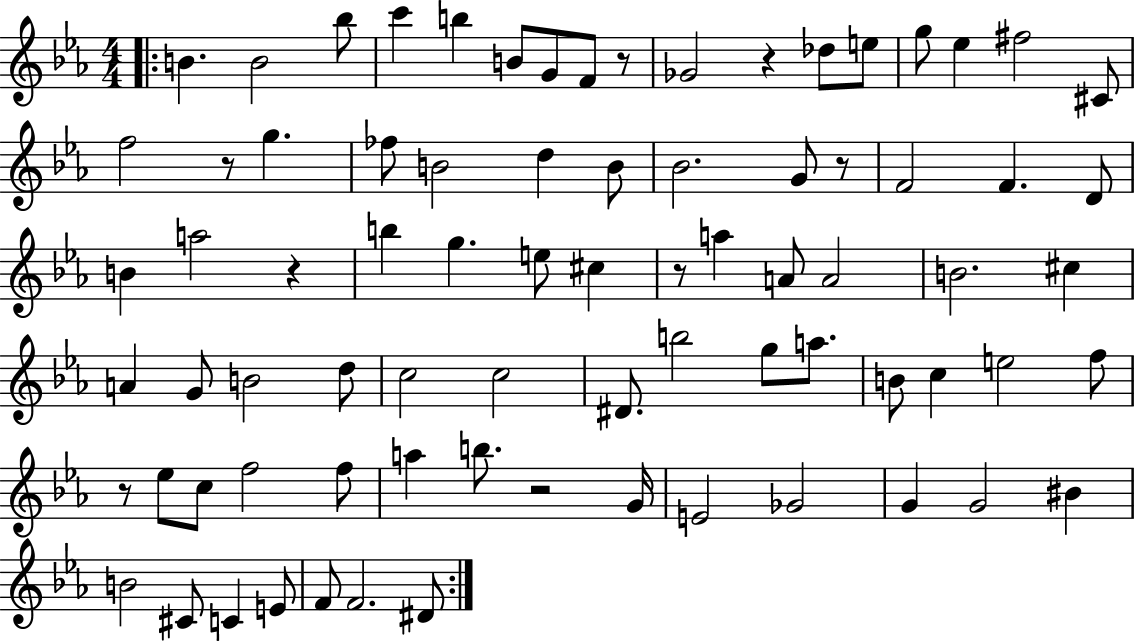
B4/q. B4/h Bb5/e C6/q B5/q B4/e G4/e F4/e R/e Gb4/h R/q Db5/e E5/e G5/e Eb5/q F#5/h C#4/e F5/h R/e G5/q. Fb5/e B4/h D5/q B4/e Bb4/h. G4/e R/e F4/h F4/q. D4/e B4/q A5/h R/q B5/q G5/q. E5/e C#5/q R/e A5/q A4/e A4/h B4/h. C#5/q A4/q G4/e B4/h D5/e C5/h C5/h D#4/e. B5/h G5/e A5/e. B4/e C5/q E5/h F5/e R/e Eb5/e C5/e F5/h F5/e A5/q B5/e. R/h G4/s E4/h Gb4/h G4/q G4/h B#4/q B4/h C#4/e C4/q E4/e F4/e F4/h. D#4/e